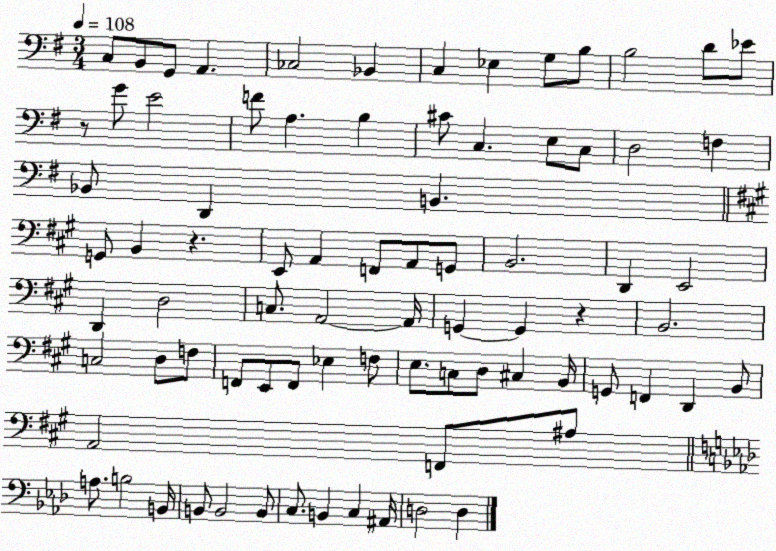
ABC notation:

X:1
T:
M:3/4
L:1/8
Q:1/4=108
K:G clef=bass
C, B,, G,, A,,3 | _C,4 _B,,2 | C,2 _E,2 G, B, | B,4 D _E |
z G E4 | =F A,3 B,2 | ^C =C,3 E, =C, | D,4 =F,2 |
_B,, D,,2 =B,,3 ||
K:A clef=bass
=G,, B,,2 z3 | E,, A,,2 =F,, A,, =G,, | B,,6 | D,,2 E,,4 |
D,,2 D,4 | =C,3/2 A,,4- A,,/2 | =G,,2- =G,,2 z2 | B,,6 |
=C,4 D, =F, | =F,, E,, =F,, _E,2 =F, | E,3/2 =C, D, ^C,2 B,,/2 | =G,, =F,,2 D,,2 B,, |
A,,4 =F,, ^A, ||
K:Ab clef=bass
=A,3/2 =B,4 =B,,/2 | =B,, =B,,4 =B,, | C,3/2 =B,,2 C,2 ^A,,/2 | =D,4 =D,2 |]